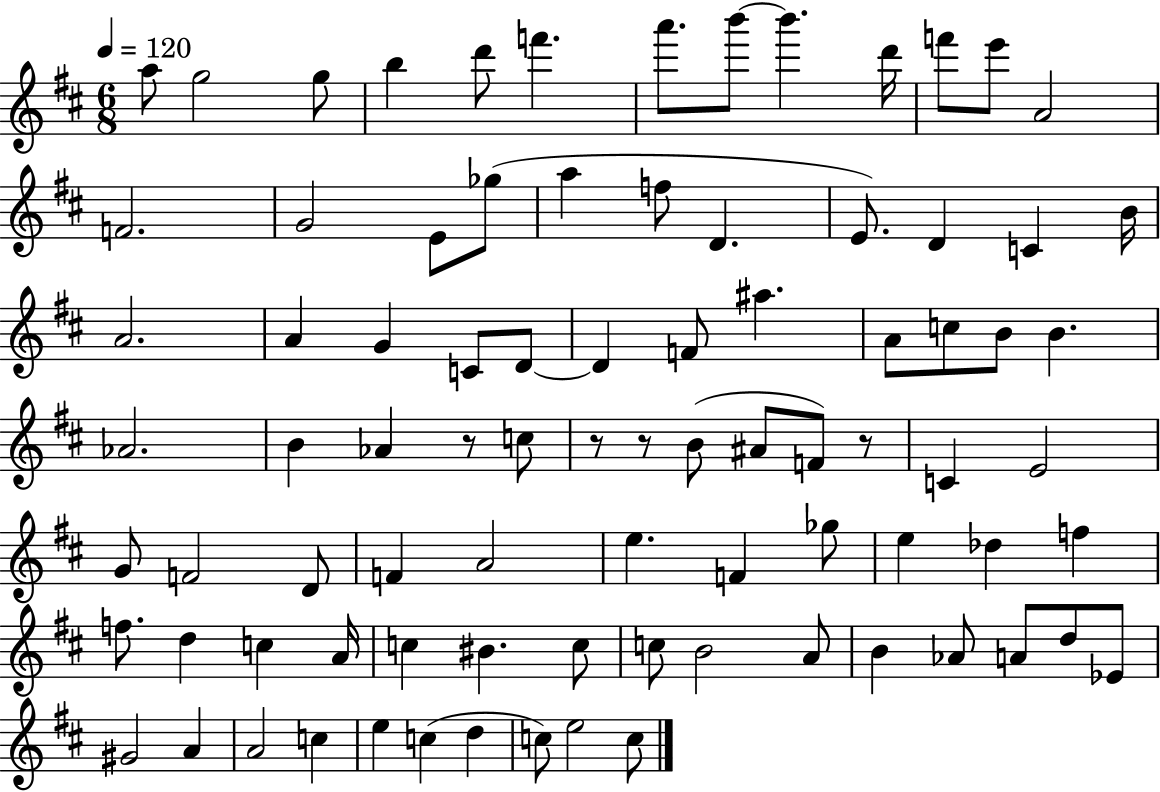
{
  \clef treble
  \numericTimeSignature
  \time 6/8
  \key d \major
  \tempo 4 = 120
  a''8 g''2 g''8 | b''4 d'''8 f'''4. | a'''8. b'''8~ b'''4. d'''16 | f'''8 e'''8 a'2 | \break f'2. | g'2 e'8 ges''8( | a''4 f''8 d'4. | e'8.) d'4 c'4 b'16 | \break a'2. | a'4 g'4 c'8 d'8~ | d'4 f'8 ais''4. | a'8 c''8 b'8 b'4. | \break aes'2. | b'4 aes'4 r8 c''8 | r8 r8 b'8( ais'8 f'8) r8 | c'4 e'2 | \break g'8 f'2 d'8 | f'4 a'2 | e''4. f'4 ges''8 | e''4 des''4 f''4 | \break f''8. d''4 c''4 a'16 | c''4 bis'4. c''8 | c''8 b'2 a'8 | b'4 aes'8 a'8 d''8 ees'8 | \break gis'2 a'4 | a'2 c''4 | e''4 c''4( d''4 | c''8) e''2 c''8 | \break \bar "|."
}